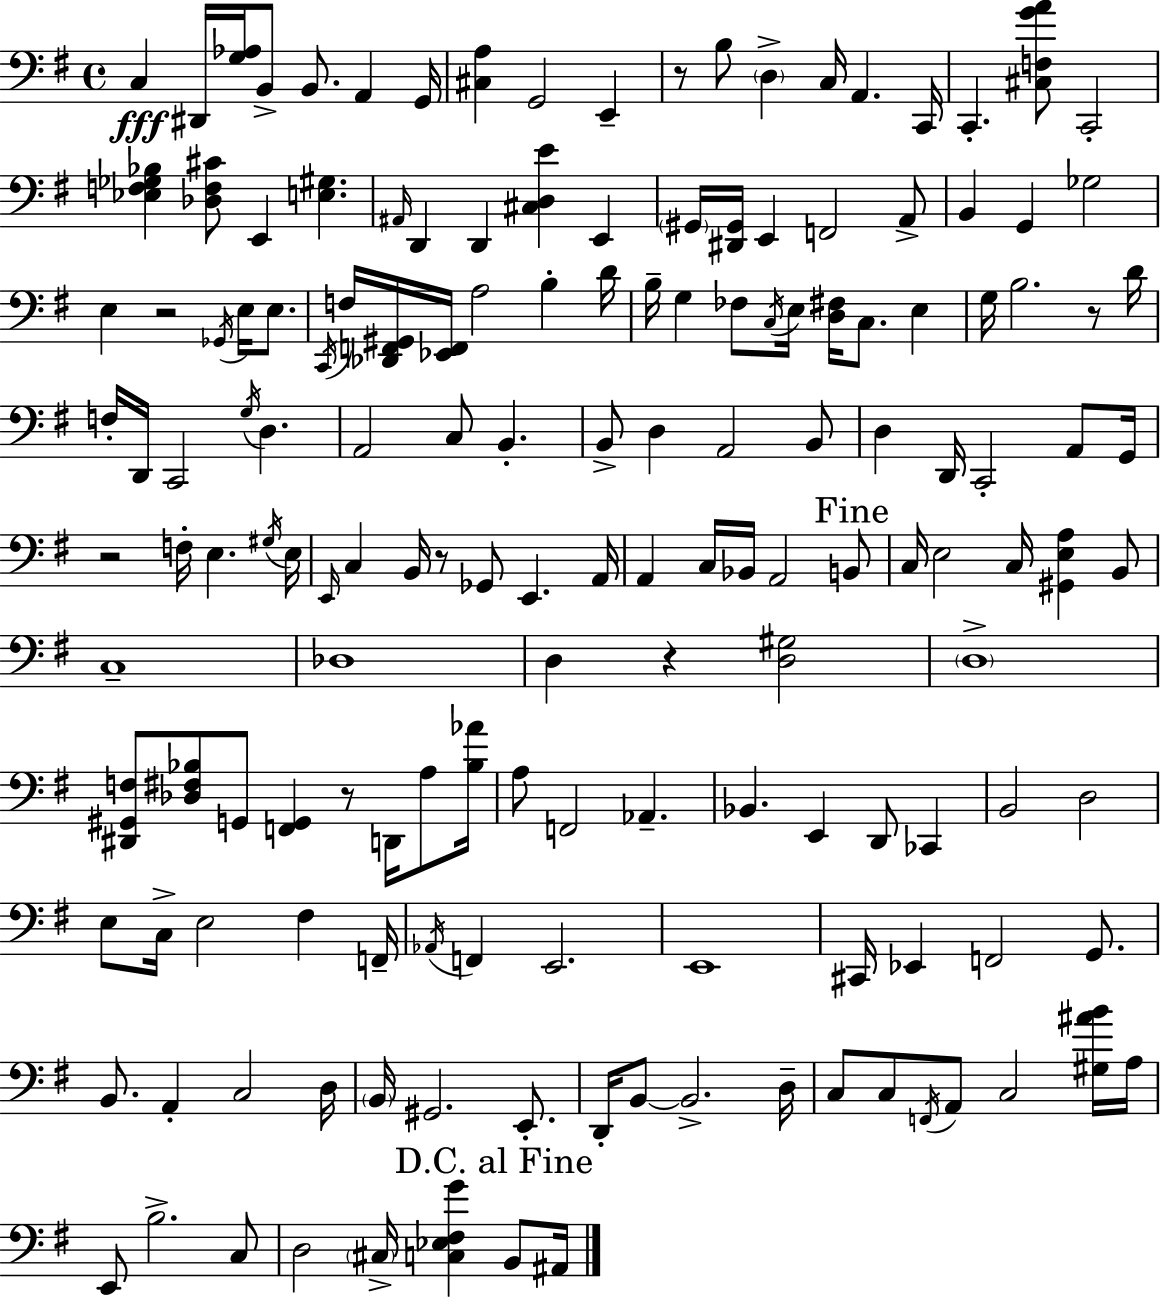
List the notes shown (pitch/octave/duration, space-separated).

C3/q D#2/s [G3,Ab3]/s B2/e B2/e. A2/q G2/s [C#3,A3]/q G2/h E2/q R/e B3/e D3/q C3/s A2/q. C2/s C2/q. [C#3,F3,G4,A4]/e C2/h [Eb3,F3,Gb3,Bb3]/q [Db3,F3,C#4]/e E2/q [E3,G#3]/q. {A#2/s} D2/q D2/q [C#3,D3,E4]/q E2/q G#2/s [D#2,G#2]/s E2/q F2/h A2/e B2/q G2/q Gb3/h E3/q R/h {Gb2/s} E3/s E3/e. {C2/s} F3/s [Db2,F2,G#2]/s [Eb2,F2]/s A3/h B3/q D4/s B3/s G3/q Fb3/e {C3/s} E3/s [D3,F#3]/s C3/e. E3/q G3/s B3/h. R/e D4/s F3/s D2/s C2/h {G3/s} D3/q. A2/h C3/e B2/q. B2/e D3/q A2/h B2/e D3/q D2/s C2/h A2/e G2/s R/h F3/s E3/q. {G#3/s} E3/s {E2/s} C3/q B2/s R/e Gb2/e E2/q. A2/s A2/q C3/s Bb2/s A2/h B2/e C3/s E3/h C3/s [G#2,E3,A3]/q B2/e C3/w Db3/w D3/q R/q [D3,G#3]/h D3/w [D#2,G#2,F3]/e [Db3,F#3,Bb3]/e G2/e [F2,G2]/q R/e D2/s A3/e [Bb3,Ab4]/s A3/e F2/h Ab2/q. Bb2/q. E2/q D2/e Cb2/q B2/h D3/h E3/e C3/s E3/h F#3/q F2/s {Ab2/s} F2/q E2/h. E2/w C#2/s Eb2/q F2/h G2/e. B2/e. A2/q C3/h D3/s B2/s G#2/h. E2/e. D2/s B2/e B2/h. D3/s C3/e C3/e {F2/s} A2/e C3/h [G#3,A#4,B4]/s A3/s E2/e B3/h. C3/e D3/h C#3/s [C3,Eb3,F#3,G4]/q B2/e A#2/s